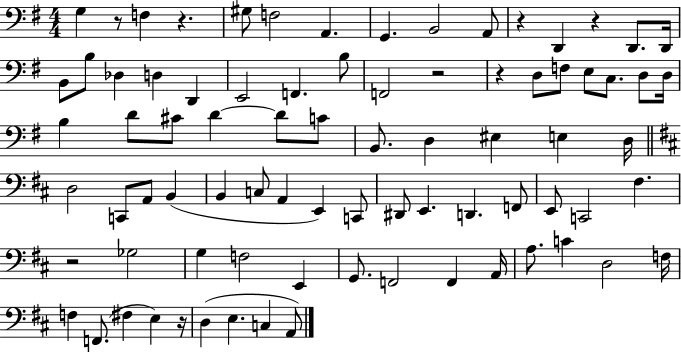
{
  \clef bass
  \numericTimeSignature
  \time 4/4
  \key g \major
  g4 r8 f4 r4. | gis8 f2 a,4. | g,4. b,2 a,8 | r4 d,4 r4 d,8. d,16 | \break b,8 b8 des4 d4 d,4 | e,2 f,4. b8 | f,2 r2 | r4 d8 f8 e8 c8. d8 d16 | \break b4 d'8 cis'8 d'4~ d'8 c'8 | b,8. d4 eis4 e4 d16 | \bar "||" \break \key b \minor d2 c,8 a,8 b,4( | b,4 c8 a,4 e,4) c,8 | dis,8 e,4. d,4. f,8 | e,8 c,2 fis4. | \break r2 ges2 | g4 f2 e,4 | g,8. f,2 f,4 a,16 | a8. c'4 d2 f16 | \break f4 f,8.( fis4 e4) r16 | d4( e4. c4 a,8) | \bar "|."
}